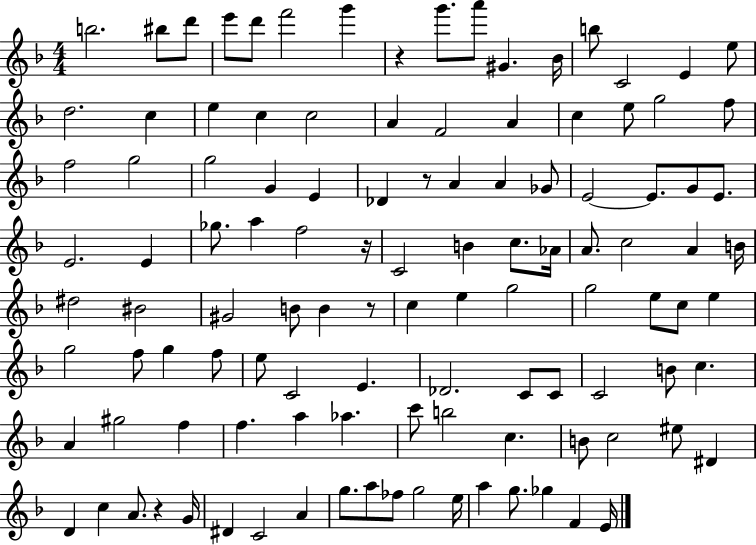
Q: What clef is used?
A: treble